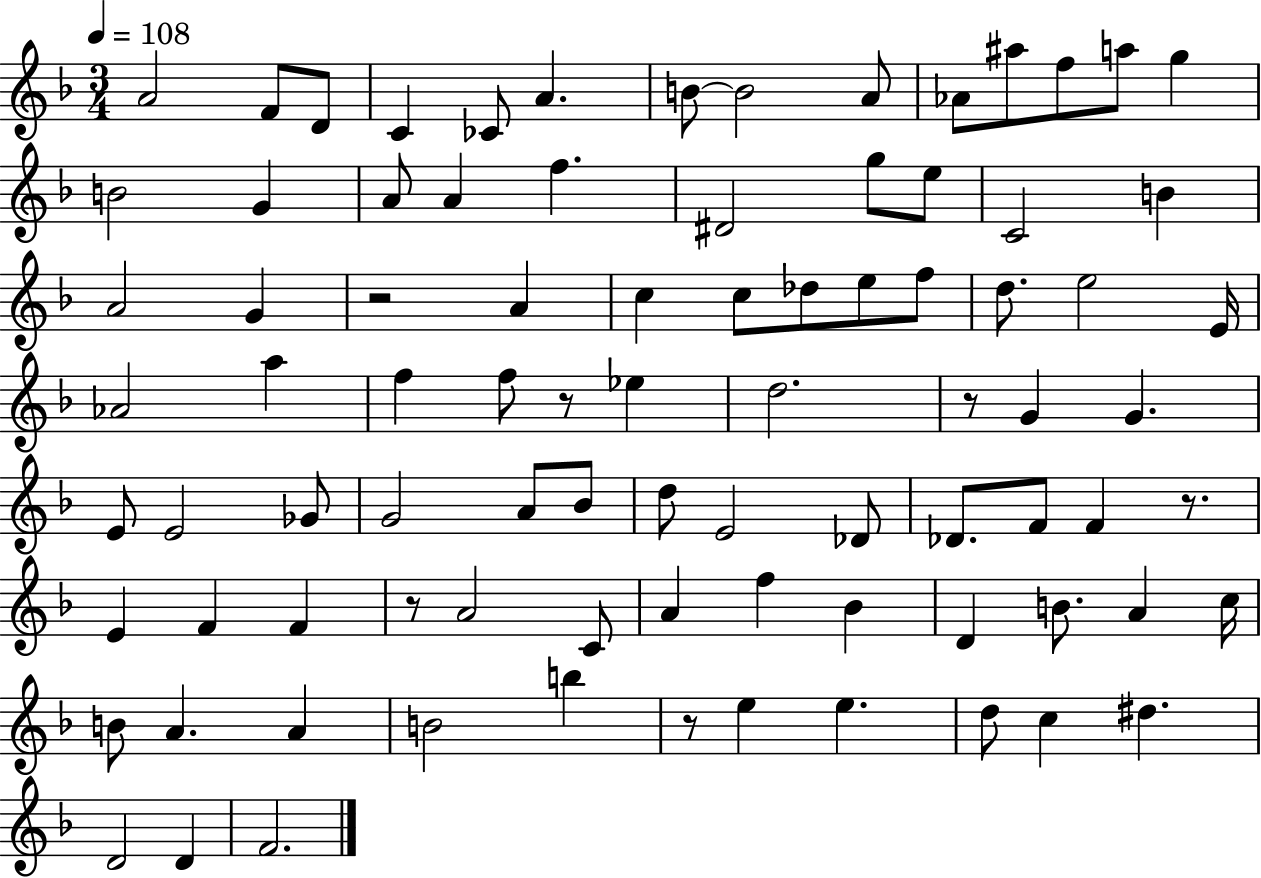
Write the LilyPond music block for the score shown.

{
  \clef treble
  \numericTimeSignature
  \time 3/4
  \key f \major
  \tempo 4 = 108
  a'2 f'8 d'8 | c'4 ces'8 a'4. | b'8~ b'2 a'8 | aes'8 ais''8 f''8 a''8 g''4 | \break b'2 g'4 | a'8 a'4 f''4. | dis'2 g''8 e''8 | c'2 b'4 | \break a'2 g'4 | r2 a'4 | c''4 c''8 des''8 e''8 f''8 | d''8. e''2 e'16 | \break aes'2 a''4 | f''4 f''8 r8 ees''4 | d''2. | r8 g'4 g'4. | \break e'8 e'2 ges'8 | g'2 a'8 bes'8 | d''8 e'2 des'8 | des'8. f'8 f'4 r8. | \break e'4 f'4 f'4 | r8 a'2 c'8 | a'4 f''4 bes'4 | d'4 b'8. a'4 c''16 | \break b'8 a'4. a'4 | b'2 b''4 | r8 e''4 e''4. | d''8 c''4 dis''4. | \break d'2 d'4 | f'2. | \bar "|."
}